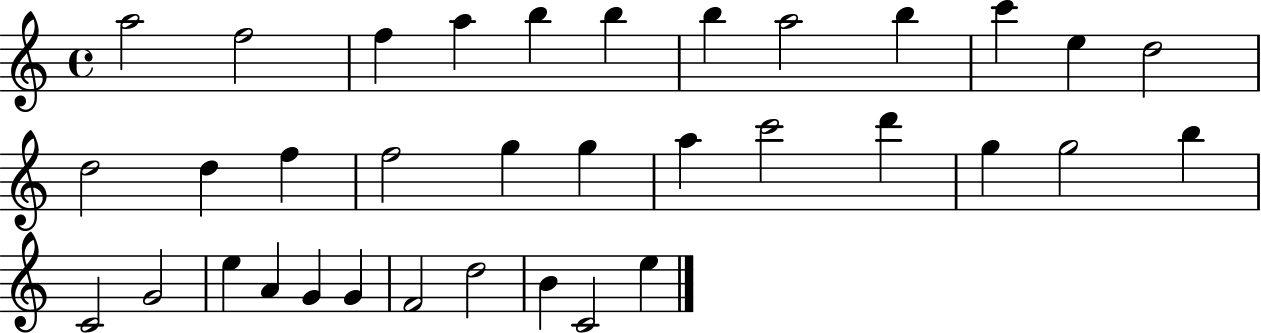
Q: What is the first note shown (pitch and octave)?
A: A5